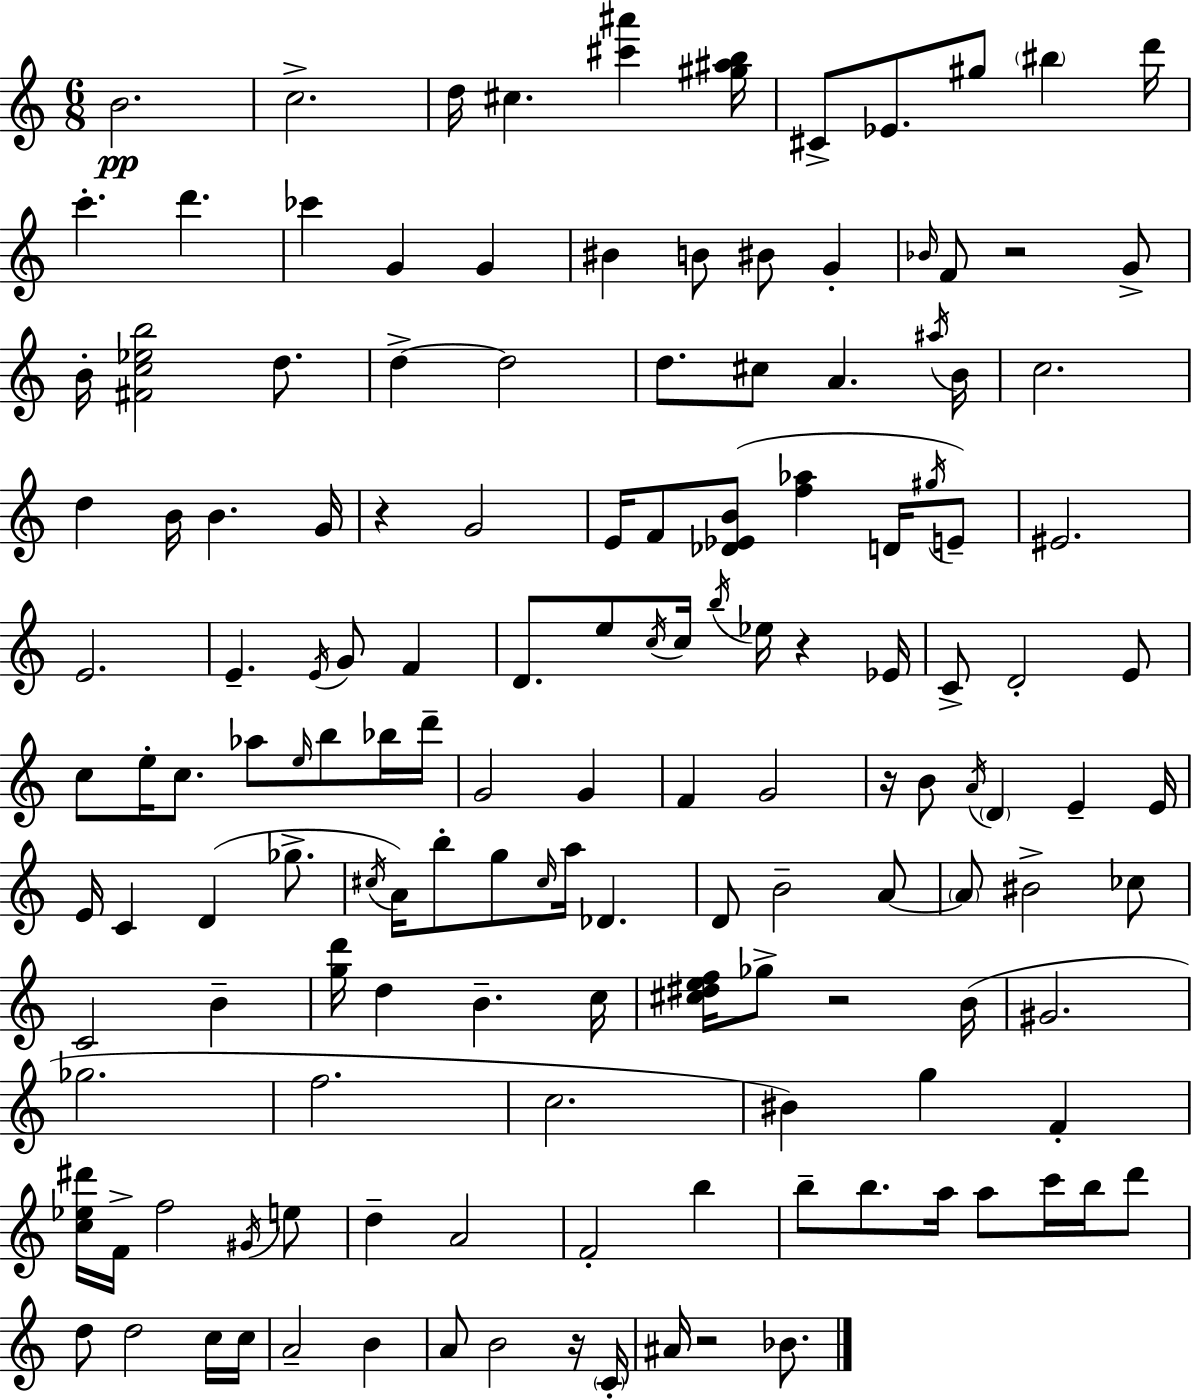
B4/h. C5/h. D5/s C#5/q. [C#6,A#6]/q [G#5,A#5,B5]/s C#4/e Eb4/e. G#5/e B#5/q D6/s C6/q. D6/q. Cb6/q G4/q G4/q B#4/q B4/e B#4/e G4/q {Bb4/s} F4/e R/h G4/e B4/s [F#4,C5,Eb5,B5]/h D5/e. D5/q D5/h D5/e. C#5/e A4/q. {A#5/s} B4/s C5/h. D5/q B4/s B4/q. G4/s R/q G4/h E4/s F4/e [Db4,Eb4,B4]/e [F5,Ab5]/q D4/s {G#5/s} E4/e E#4/h. E4/h. E4/q. {E4/s} G4/e F4/q D4/e. E5/e {C5/s} C5/s {B5/s} Eb5/s R/q Eb4/s C4/e D4/h E4/e C5/e E5/s C5/e. Ab5/e {E5/s} B5/e Bb5/s D6/s G4/h G4/q F4/q G4/h R/s B4/e {A4/s} D4/q E4/q E4/s E4/s C4/q D4/q Gb5/e. {C#5/s} A4/s B5/e G5/e {C#5/s} A5/s Db4/q. D4/e B4/h A4/e A4/e B#4/h Cb5/e C4/h B4/q [G5,D6]/s D5/q B4/q. C5/s [C#5,D#5,E5,F5]/s Gb5/e R/h B4/s G#4/h. Gb5/h. F5/h. C5/h. B#4/q G5/q F4/q [C5,Eb5,D#6]/s F4/s F5/h {G#4/s} E5/e D5/q A4/h F4/h B5/q B5/e B5/e. A5/s A5/e C6/s B5/s D6/e D5/e D5/h C5/s C5/s A4/h B4/q A4/e B4/h R/s C4/s A#4/s R/h Bb4/e.